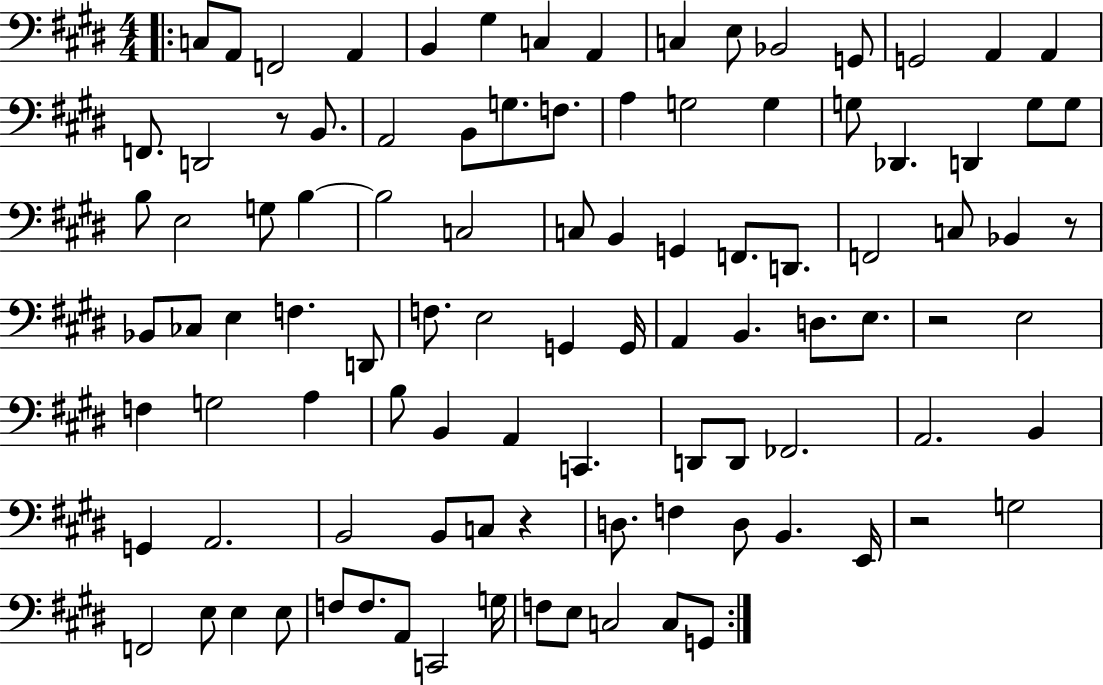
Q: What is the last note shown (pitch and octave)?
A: G2